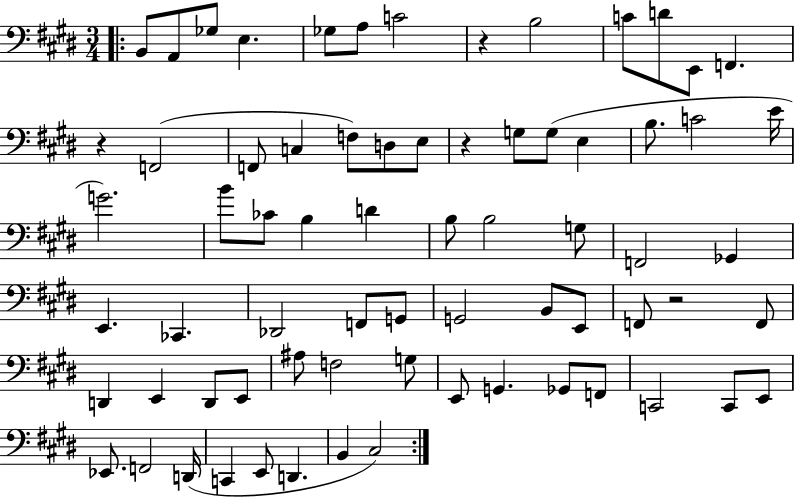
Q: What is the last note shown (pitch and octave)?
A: C#3